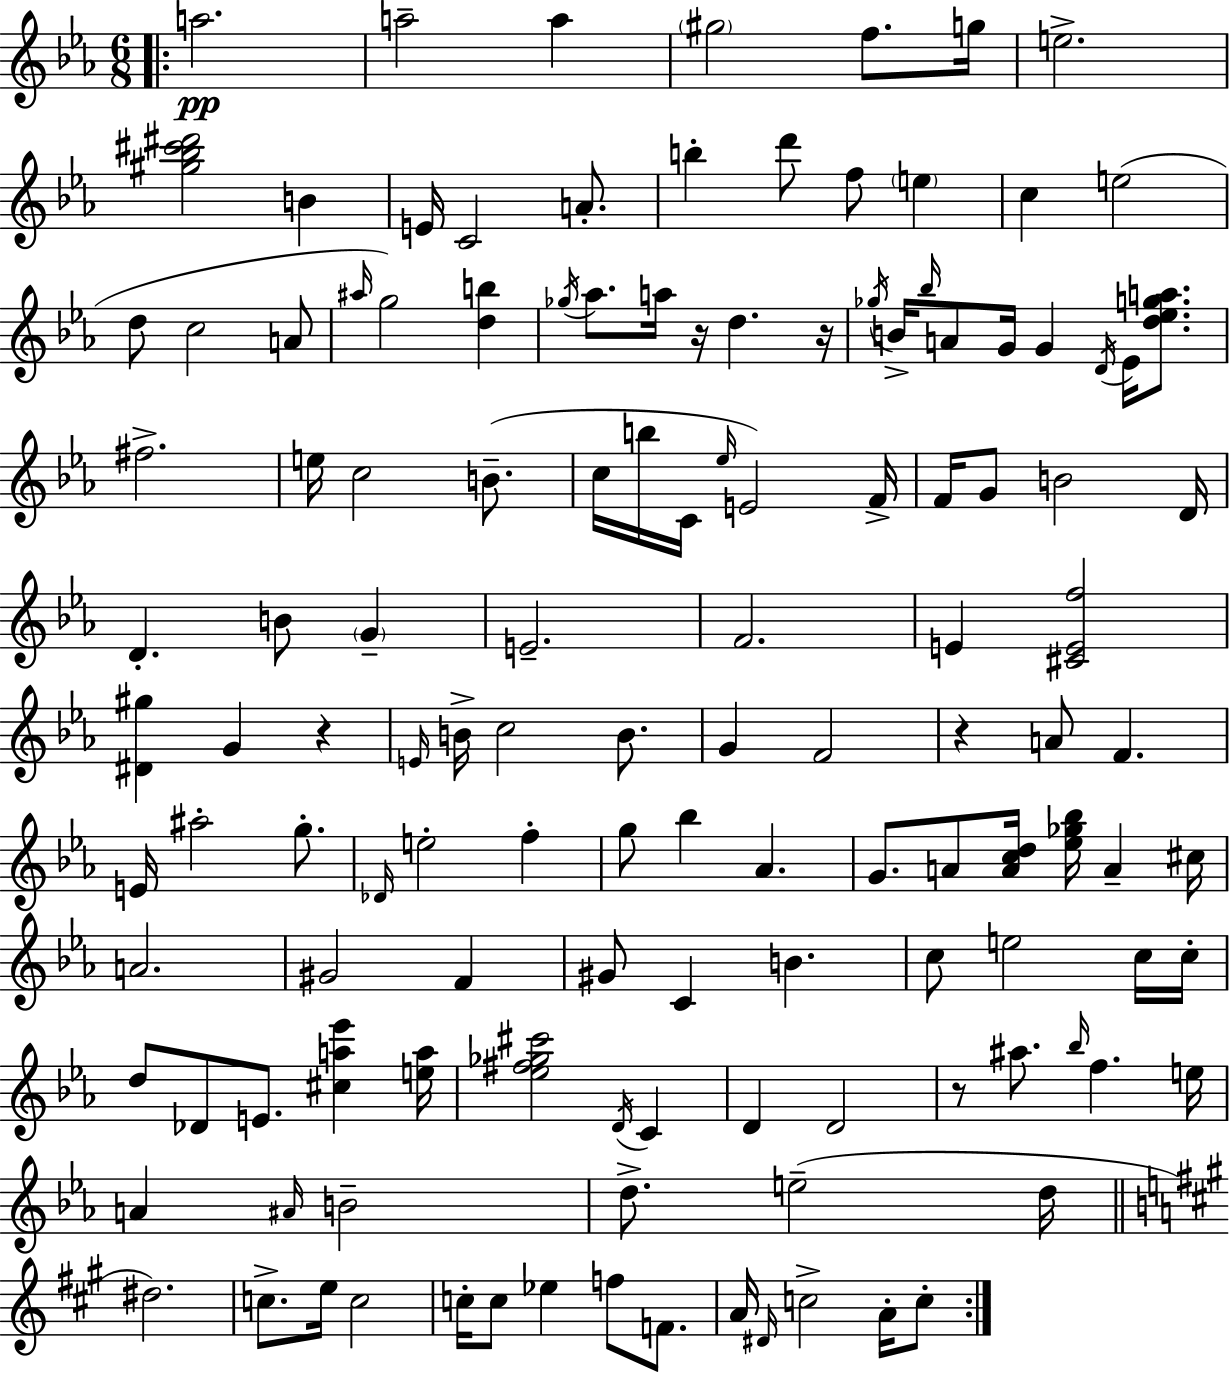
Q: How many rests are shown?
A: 5